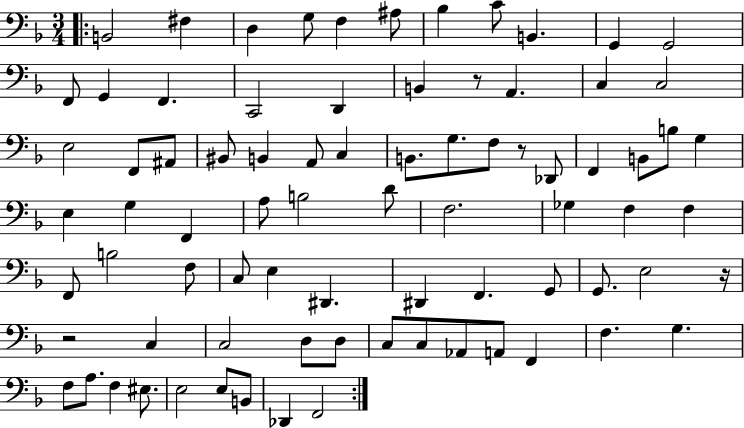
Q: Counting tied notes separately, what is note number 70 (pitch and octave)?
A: F3